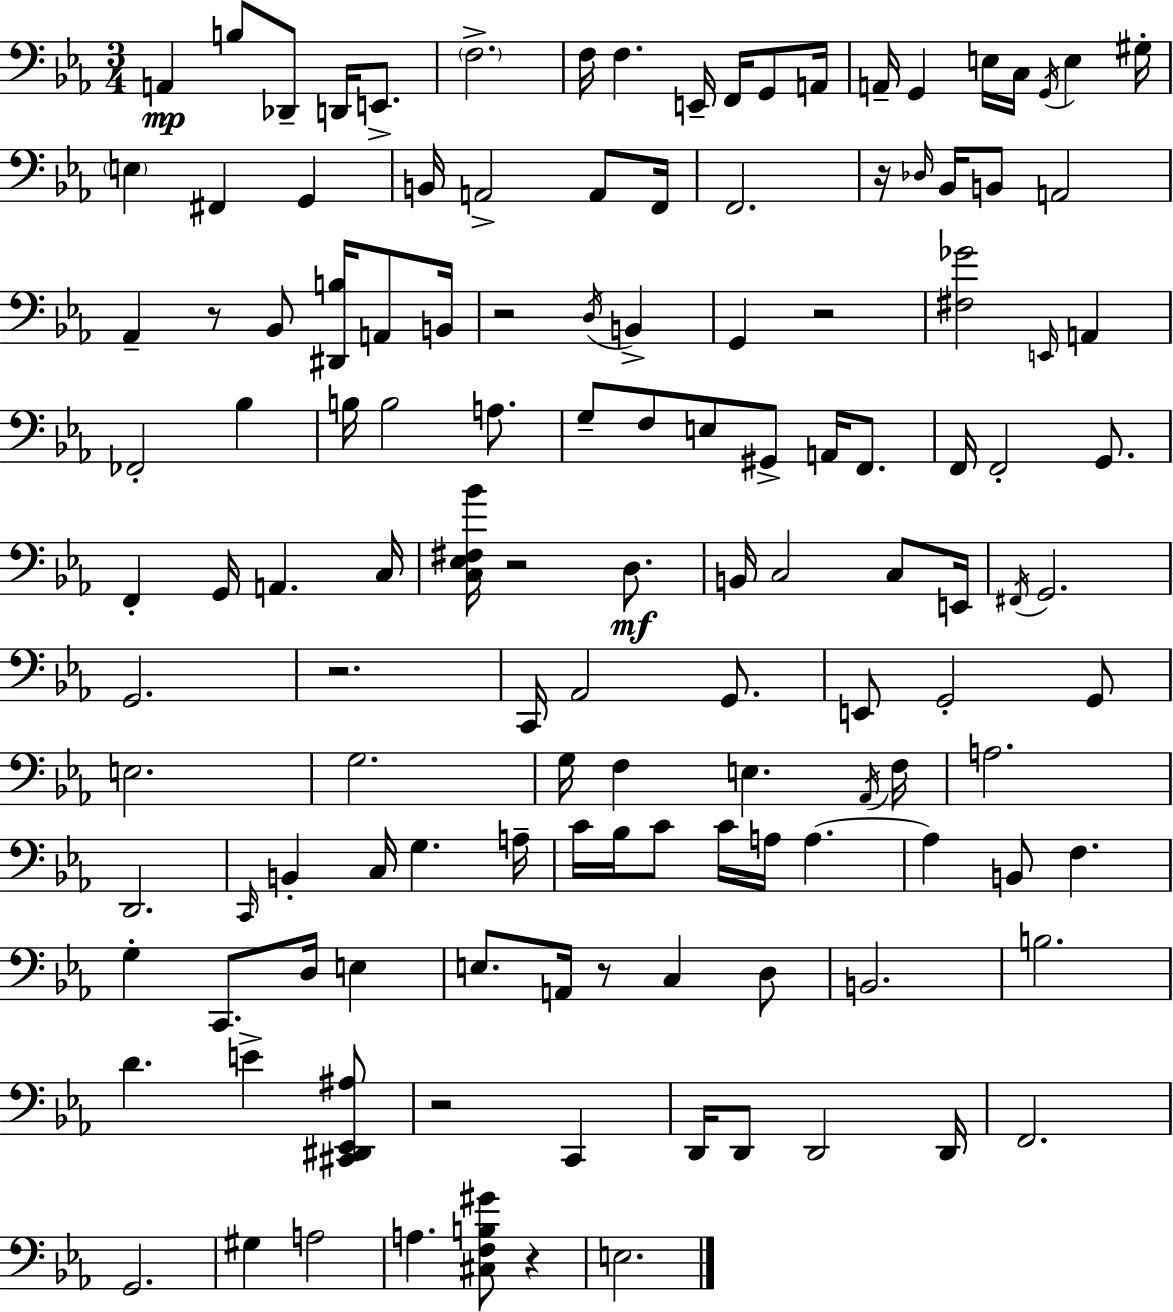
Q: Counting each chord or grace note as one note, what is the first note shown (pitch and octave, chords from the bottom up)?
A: A2